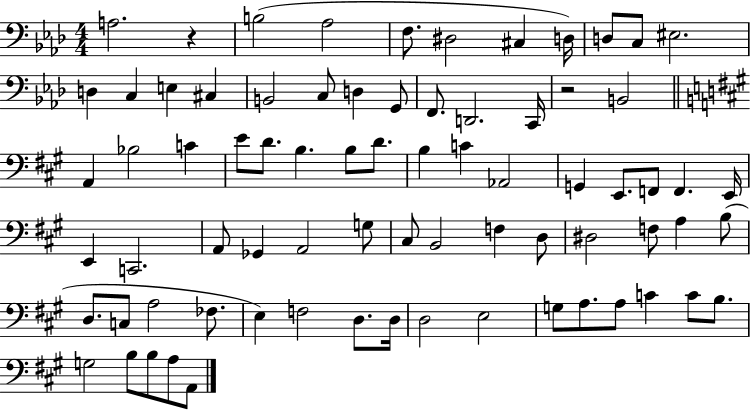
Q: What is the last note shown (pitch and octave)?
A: A2